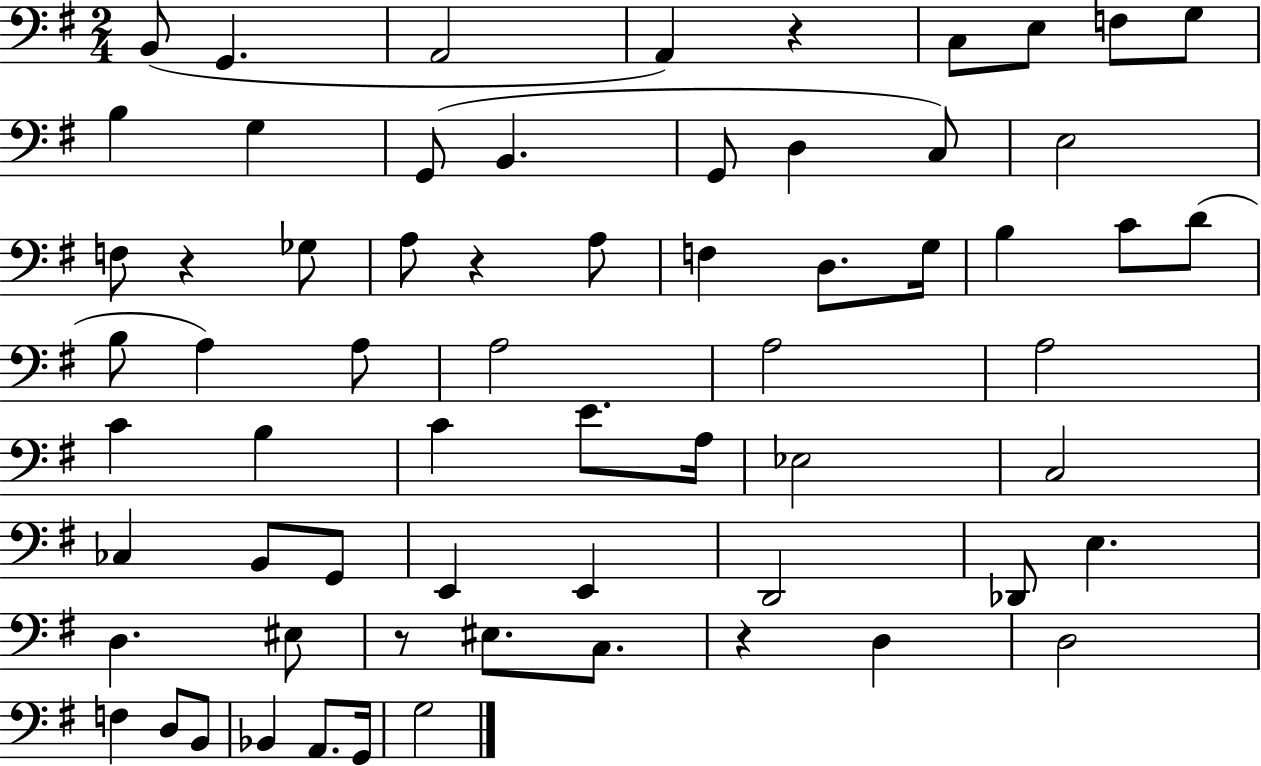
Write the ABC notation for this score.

X:1
T:
M:2/4
L:1/8
K:G clef=bass
(B,, G,,3 | A,,4 | A,,2) z2 | C, E, =F, G, |
B,2 G,2 | (G,, B,,3 | G,, D,2 C,) | E,4 |
=F, z2 _G, | A, z2 A, | =F,2 D,3/2 G,/2 | B,2 C (D |
B, A,2) A, | A,4 | A,4 | A,4 |
C2 B,2 | C2 E3/2 A,/2 | _E,4 | C,4 |
_C,2 B,, G,, | E,,2 E,,2 | D,,4 | _D,, E,3 |
D,3 ^E, | z ^E,3/2 C,3/2 | z2 D,2 | D,4 |
=F,2 D, B,, | _B,,2 A,,3/2 G,,/2 | G,4 |]